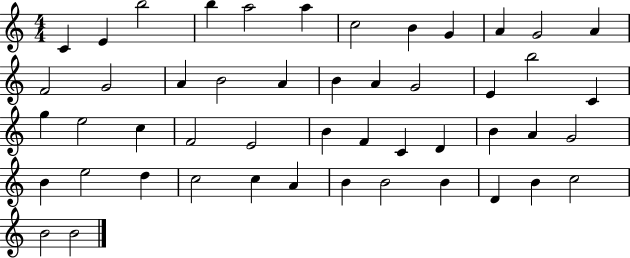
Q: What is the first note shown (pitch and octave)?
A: C4